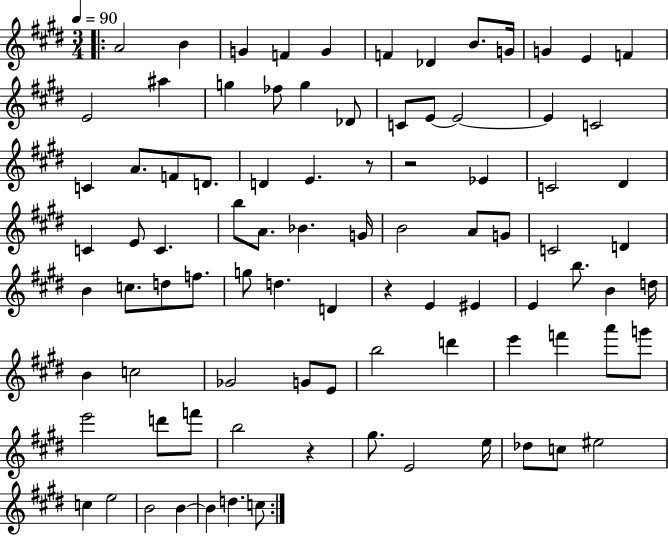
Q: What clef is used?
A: treble